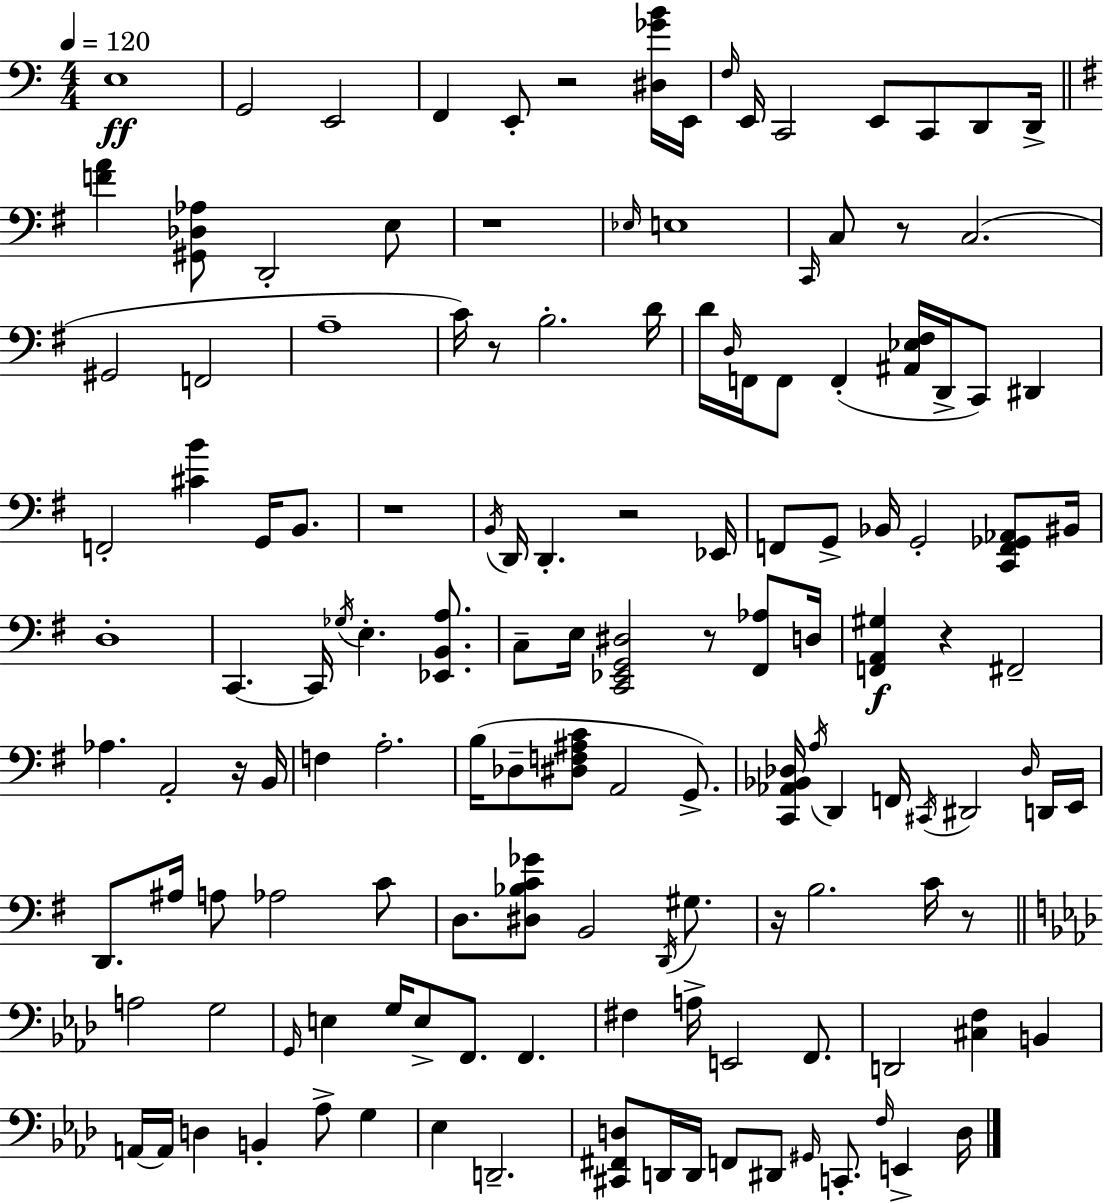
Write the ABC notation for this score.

X:1
T:
M:4/4
L:1/8
Q:1/4=120
K:C clef=bass
!ff!E,8 | G,,4 E,,4 | F,,2 .E,, z4 [^D,_GB]/2 E,,/2 | {F,/2} E,,/2 C,,4 E,, C,, D,, !accent!D,,/2 ||
K:G clef=bass
[=FA]2 [^G,,_D,_A,] .=D,,4 E, | z8 | {_E,/2} =E,8 | {C,,/2} C, z (C,6 |
^G,,4 =F,,4 | !tenuto!A,8 | C/2) z .B,6 D/2 | D/2 {D,/2} =F,,/2 =F,, (.=F,,2 [^A,,_E,^F,]/2 !accent!D,,/2 C,,) ^D,,2 |
.=F,,4 [^CB]2 G,,/2 B,,3/2 | z8 | {/B,,/2} D,,/2 .D,,3 z4 _E,,/2 | =F,, !accent!G,, _B,,/2 .G,,4 [C,,=F,,_G,,_A,,] ^B,,/2 |
.D,8 | C,,3- C,,/2 {/_G,/2} .E,3 [_E,,B,,A,]3/2 | !tenuto!C, E,/2 [C,,_E,,G,,^D,]4 z [F,,_A,] =D,/2 | !f![=F,,A,,^G,]2 z2 !tenuto!^F,,4 |
_A,3 .=A,,4 z/2 B,,/2 | =F,2 .A,6 | (B,/2 !tenuto!_D, [^D,=F,^A,C] =A,,4 !accent!G,,3/2) | [C,,_A,,_B,,_D,]/2 {/=A,/2} =D,,2 =F,,/2 {/^C,,/2} ^D,,4 {_D,/2} =D,,/2 E,,/2 |
D,,3/2 ^A,/2 =A, _A,4 C | D,3/2 [^D,_B,C_G] =B,,4 {/=D,,/2} ^G,3/2 | z/2 B,6 C/2 z ||
K:Fm clef=bass
=A,4 G,4 | {G,,/2} =E,2 G,/2 !accent!=E, F,,3/2 F,,3 | ^F,2 !accent!=A,/2 =E,,4 =F,,3/2 | =D,,4 [^C,F,]2 =B,,2 |
=A,,/2- =A,,/2 =D,2 .=B,,2 !accent!_A, G,2 | E,2 !tenuto!=D,,6 | [^C,,^F,,=D,] =D,,/2 =D,,/2 =F,, ^D,, {^G,,/2} .=C,,3/2 {=F,/2} !accent!=E,,2 =D,/2 |]